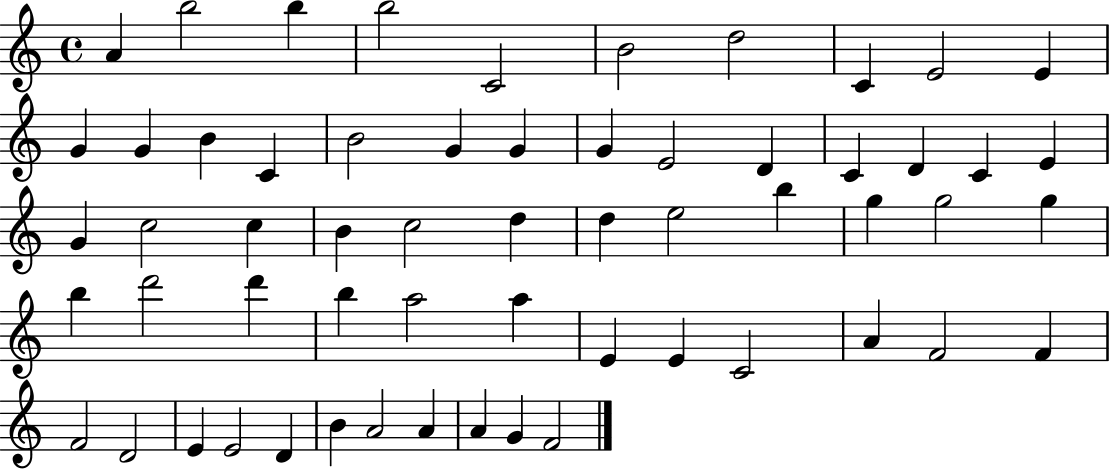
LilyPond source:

{
  \clef treble
  \time 4/4
  \defaultTimeSignature
  \key c \major
  a'4 b''2 b''4 | b''2 c'2 | b'2 d''2 | c'4 e'2 e'4 | \break g'4 g'4 b'4 c'4 | b'2 g'4 g'4 | g'4 e'2 d'4 | c'4 d'4 c'4 e'4 | \break g'4 c''2 c''4 | b'4 c''2 d''4 | d''4 e''2 b''4 | g''4 g''2 g''4 | \break b''4 d'''2 d'''4 | b''4 a''2 a''4 | e'4 e'4 c'2 | a'4 f'2 f'4 | \break f'2 d'2 | e'4 e'2 d'4 | b'4 a'2 a'4 | a'4 g'4 f'2 | \break \bar "|."
}